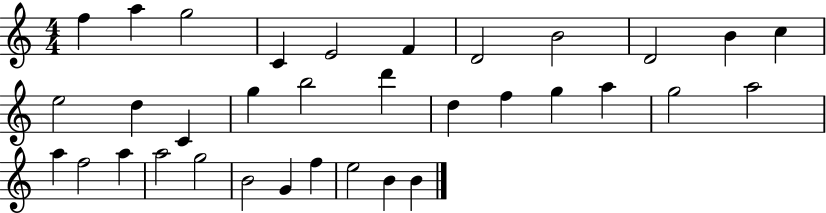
F5/q A5/q G5/h C4/q E4/h F4/q D4/h B4/h D4/h B4/q C5/q E5/h D5/q C4/q G5/q B5/h D6/q D5/q F5/q G5/q A5/q G5/h A5/h A5/q F5/h A5/q A5/h G5/h B4/h G4/q F5/q E5/h B4/q B4/q